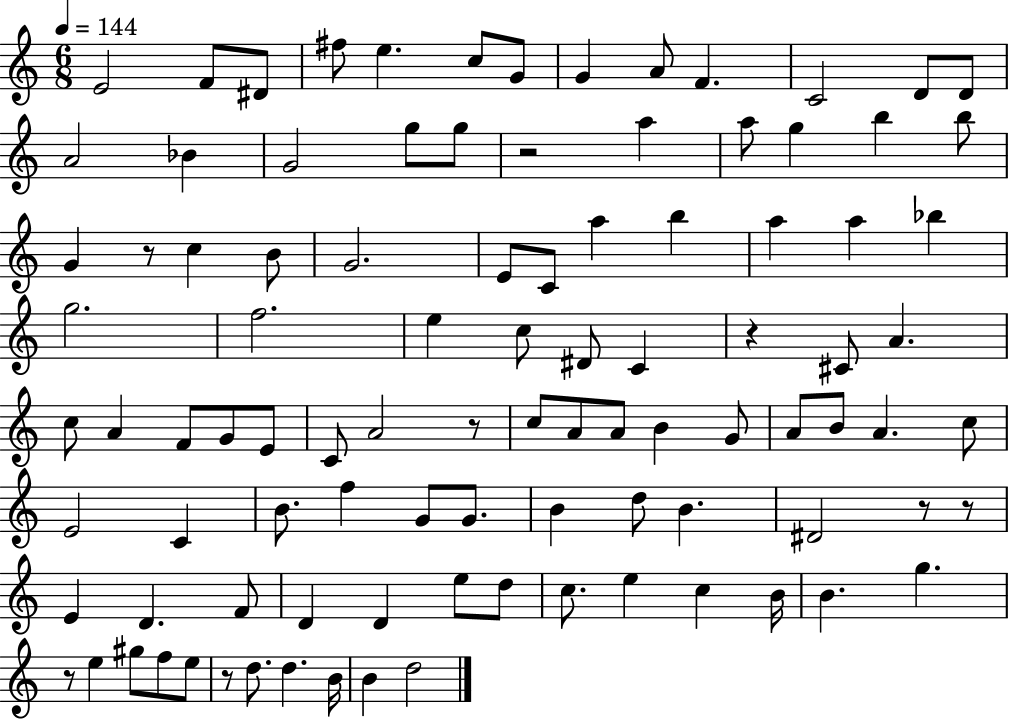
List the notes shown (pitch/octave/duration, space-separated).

E4/h F4/e D#4/e F#5/e E5/q. C5/e G4/e G4/q A4/e F4/q. C4/h D4/e D4/e A4/h Bb4/q G4/h G5/e G5/e R/h A5/q A5/e G5/q B5/q B5/e G4/q R/e C5/q B4/e G4/h. E4/e C4/e A5/q B5/q A5/q A5/q Bb5/q G5/h. F5/h. E5/q C5/e D#4/e C4/q R/q C#4/e A4/q. C5/e A4/q F4/e G4/e E4/e C4/e A4/h R/e C5/e A4/e A4/e B4/q G4/e A4/e B4/e A4/q. C5/e E4/h C4/q B4/e. F5/q G4/e G4/e. B4/q D5/e B4/q. D#4/h R/e R/e E4/q D4/q. F4/e D4/q D4/q E5/e D5/e C5/e. E5/q C5/q B4/s B4/q. G5/q. R/e E5/q G#5/e F5/e E5/e R/e D5/e. D5/q. B4/s B4/q D5/h